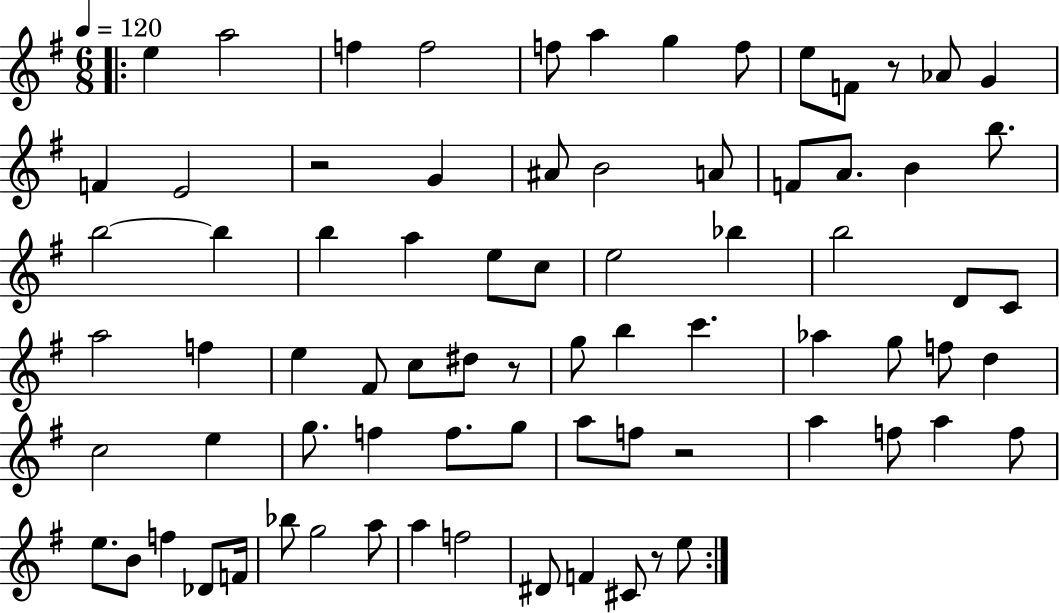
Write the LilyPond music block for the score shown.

{
  \clef treble
  \numericTimeSignature
  \time 6/8
  \key g \major
  \tempo 4 = 120
  \repeat volta 2 { \bar ".|:" e''4 a''2 | f''4 f''2 | f''8 a''4 g''4 f''8 | e''8 f'8 r8 aes'8 g'4 | \break f'4 e'2 | r2 g'4 | ais'8 b'2 a'8 | f'8 a'8. b'4 b''8. | \break b''2~ b''4 | b''4 a''4 e''8 c''8 | e''2 bes''4 | b''2 d'8 c'8 | \break a''2 f''4 | e''4 fis'8 c''8 dis''8 r8 | g''8 b''4 c'''4. | aes''4 g''8 f''8 d''4 | \break c''2 e''4 | g''8. f''4 f''8. g''8 | a''8 f''8 r2 | a''4 f''8 a''4 f''8 | \break e''8. b'8 f''4 des'8 f'16 | bes''8 g''2 a''8 | a''4 f''2 | dis'8 f'4 cis'8 r8 e''8 | \break }
}